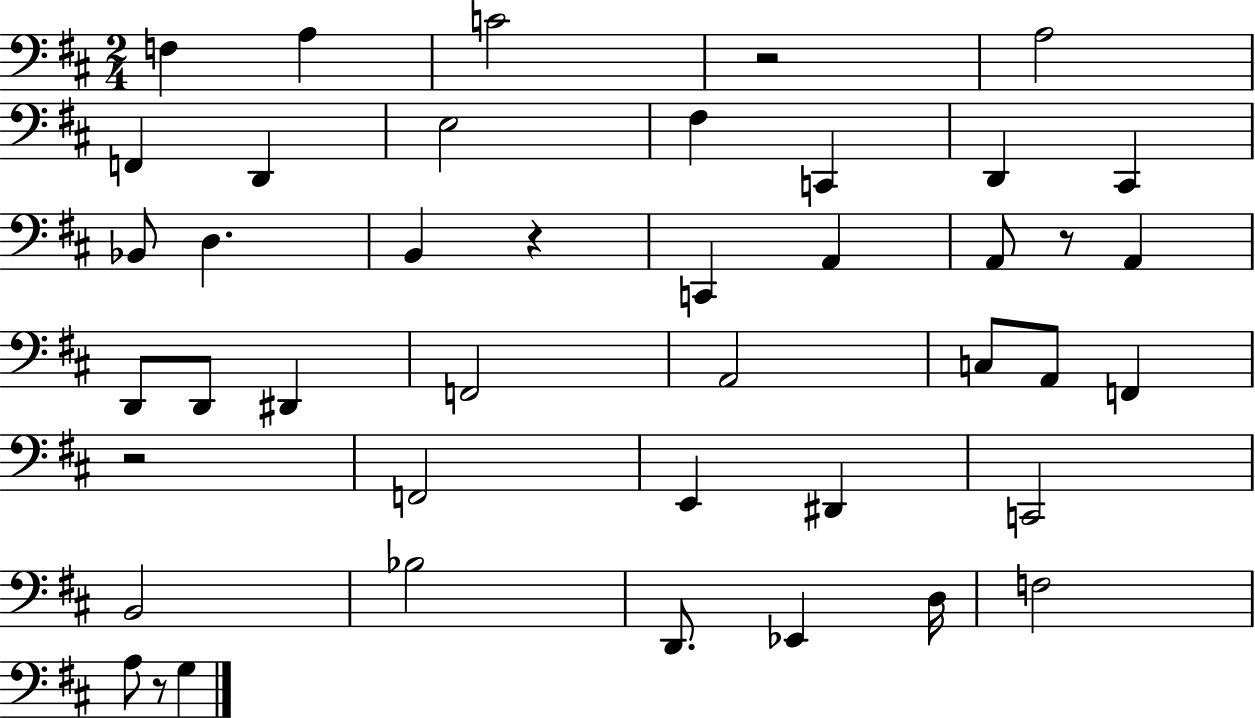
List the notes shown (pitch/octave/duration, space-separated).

F3/q A3/q C4/h R/h A3/h F2/q D2/q E3/h F#3/q C2/q D2/q C#2/q Bb2/e D3/q. B2/q R/q C2/q A2/q A2/e R/e A2/q D2/e D2/e D#2/q F2/h A2/h C3/e A2/e F2/q R/h F2/h E2/q D#2/q C2/h B2/h Bb3/h D2/e. Eb2/q D3/s F3/h A3/e R/e G3/q